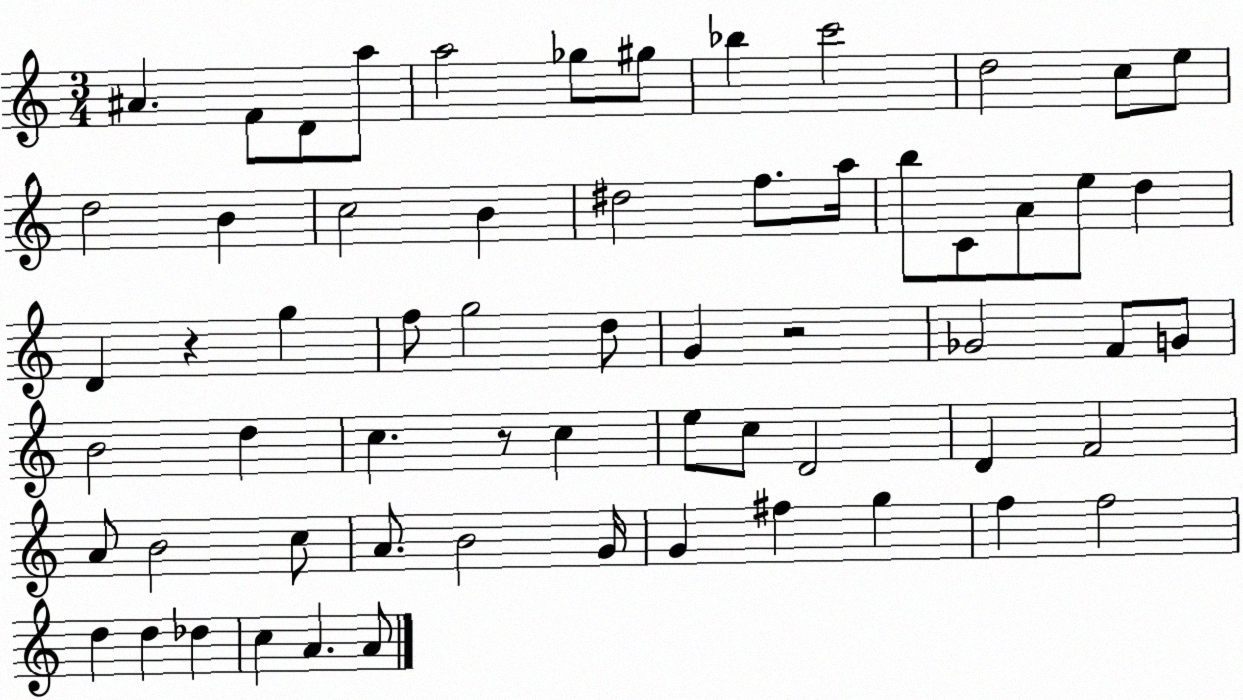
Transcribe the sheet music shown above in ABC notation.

X:1
T:
M:3/4
L:1/8
K:C
^A3 F D =a | a4 _g ^g | _b2 c'4 | d4 c e |
d4 B2 | c4 B2 | ^d4 f3/2 a/2 | b C A e d2 |
D2 z2 g2 | f g4 d | G2 z4 | _G4 F =G |
B4 d2 | c3 z c2 | e c D4 | D2 F4 |
A B4 c | A3/2 B4 G/2 | G2 ^f2 g2 | f2 f4 |
d2 d2 _d2 | c2 A3 A |]